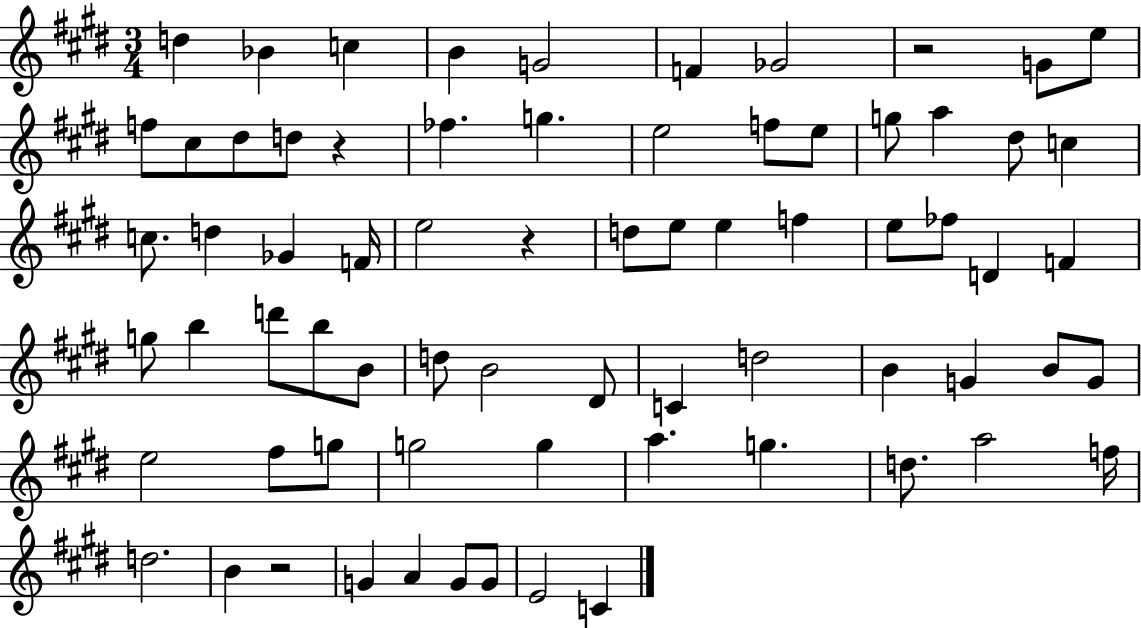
X:1
T:
M:3/4
L:1/8
K:E
=d2 _B2 =c2 | B2 =G4 | =F2 _G4 | z4 =G e |
=f c d =d z2 | _f3 =g3 | e4 =f e | =g a2 d =c2 |
=c3/2 =d2 _G2 =F/2 | e4 z2 | =d e e2 =f2 | e _f =D2 =F2 |
=g b2 =d' b B | =d B4 ^D | =C2 =d4 | B2 =G2 B =G |
e4 f =g | =g4 =g2 | a3 =g3 | =d3/2 a4 =f/2 |
=d6 | B2 z4 | =G2 A2 =G =G | E4 =C2 |]